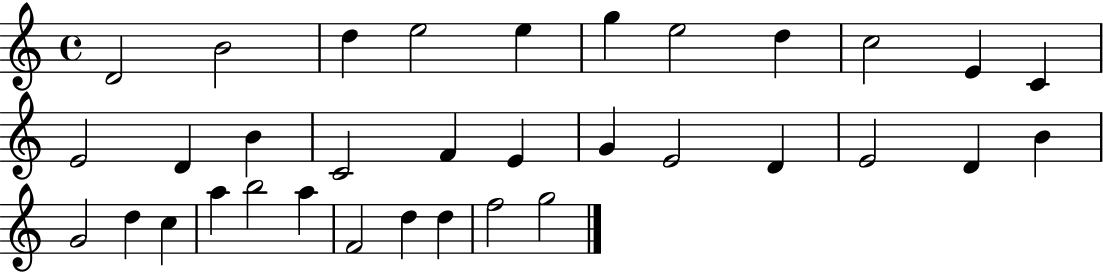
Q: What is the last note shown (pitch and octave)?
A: G5